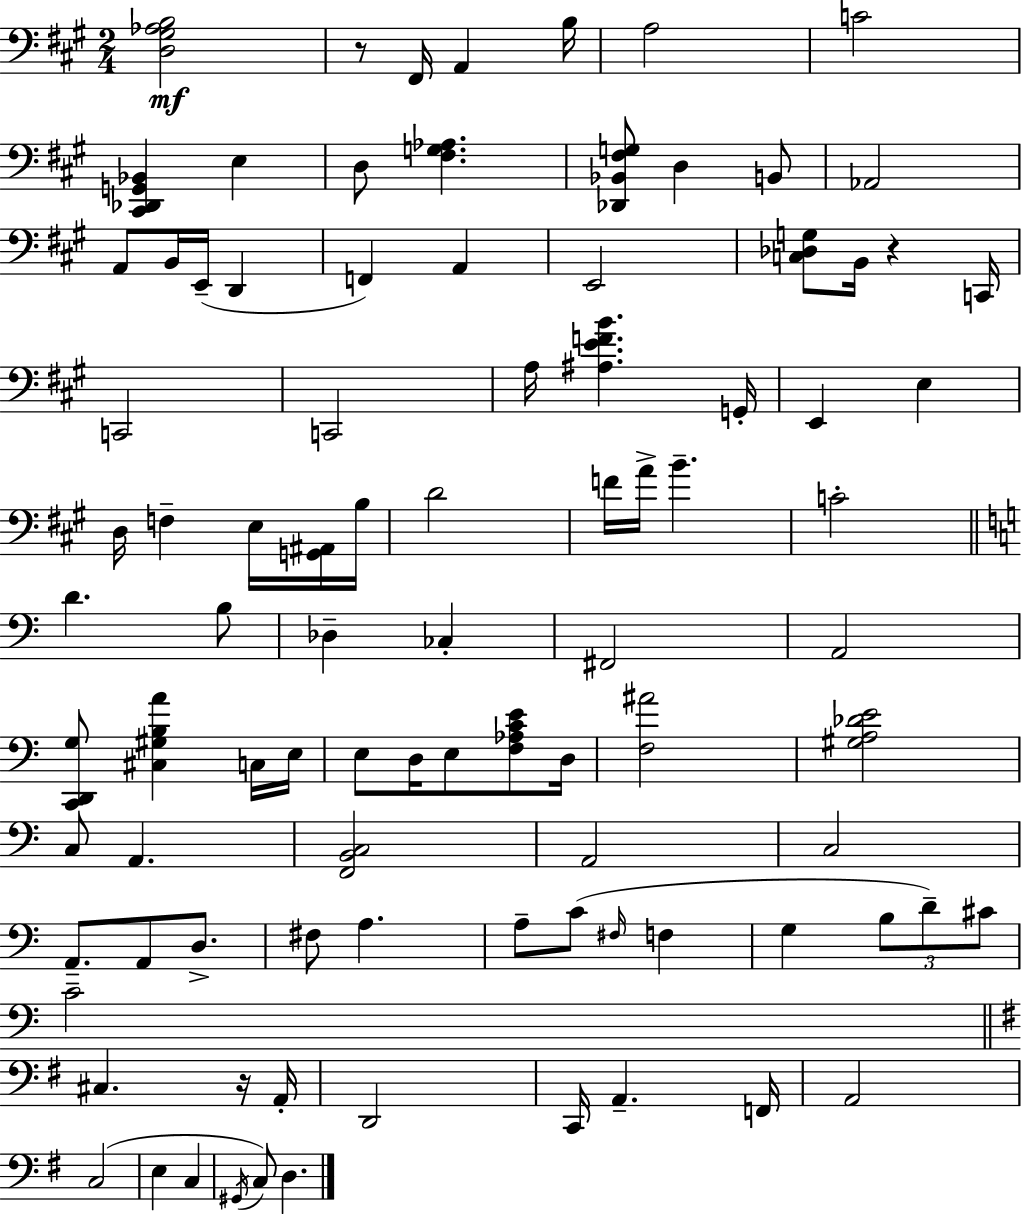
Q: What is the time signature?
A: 2/4